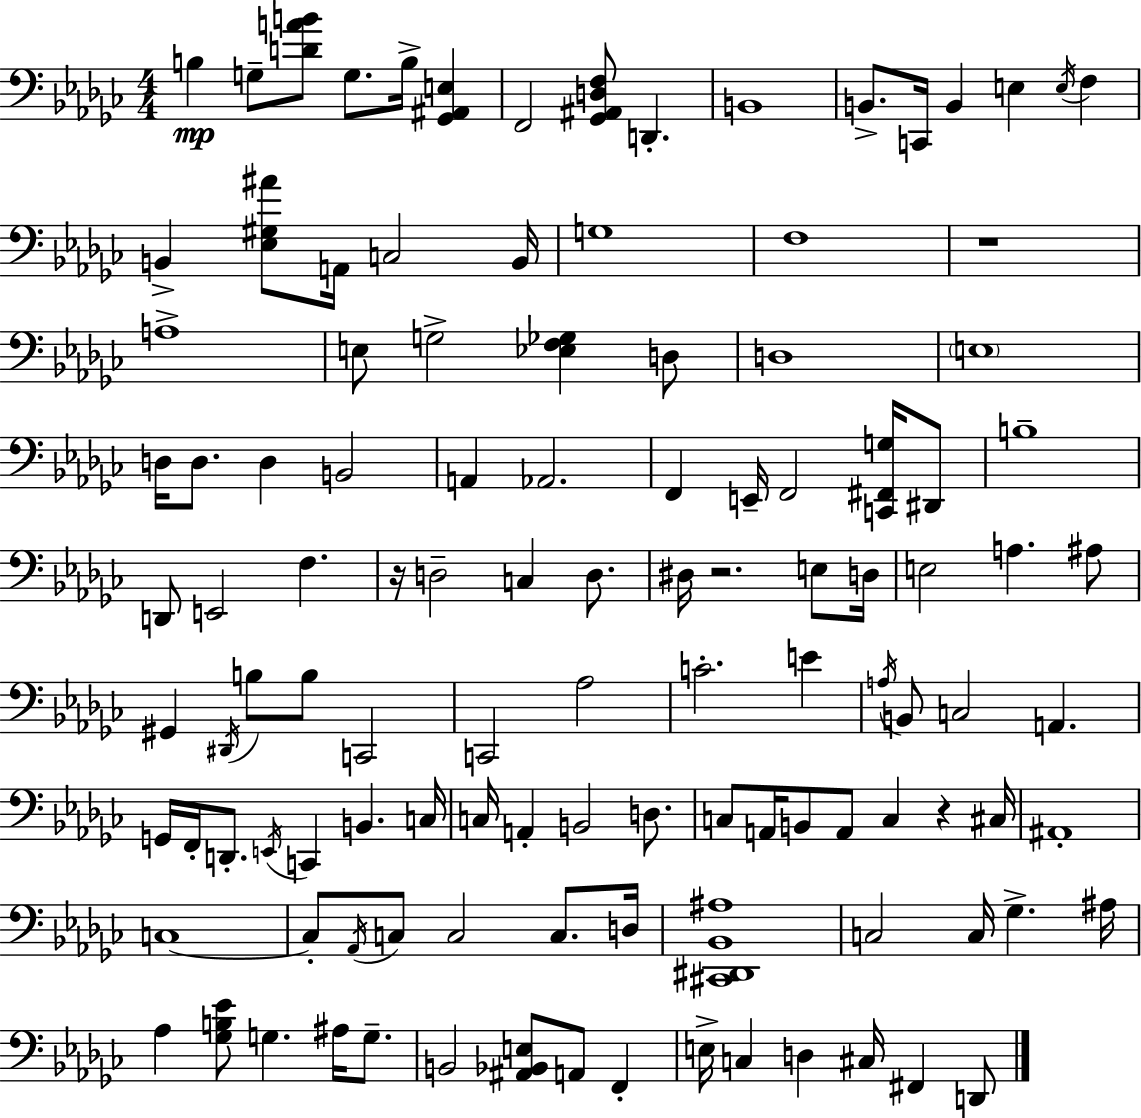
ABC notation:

X:1
T:
M:4/4
L:1/8
K:Ebm clef=bass
!mp!=B,2 !tenuto!=G, [=D=A=B] =G,3/2 !accent!=B,/2 [_G,,^A,,=E,]2 | F,,4 [G,,^A,,=D,F,] .=D,,3 | =B,,8 | !accent!=B,,3/2 =C,,/2 =B,,2 =E,2 {/=E,/2} F,2 |
!accent!=B,,2 [E,^G,^A] =A,,/2 =C,4 =B,,/2 | =G,8 | F,8 | z8 |
!accent!=A,8 | =E, !accent!=G,4 [_E,F,_G,]2 =D, | =D,8 | =E,8 |
=D,/2 =D,3/2 =D,2 =B,,4 | =A,,2 _A,,6 | F,,2 !tenuto!=E,,/2 F,,4 [=C,,^F,,=G,]/2 ^D,, | !tenuto!=B,8 |
=D,, =E,,4 F,3 | z/2 !tenuto!=D,4 =C,2 =D,3/2 | ^D,/2 z6 =E, =D,/2 | =E,4 =A,3 ^A, |
^G,,2 {/^D,,/2} =B, =B, =C,,4 | =C,,4 A,4 | .=C6 =E2 | {/=A,/2} =B,, =C,4 =A,,3 |
=G,,/2 .F,,/2 .=D,,3/2 {/=E,,/2} =C,,2 =B,,3 =C,/2 | =C,/2 .=A,,2 =B,,4 =D,3/2 | =C, =A,,/2 =B,, =A,, =C,2 z2 ^C,/2 | .^A,,8 |
=C,8- | .=C, {/A,,/2} =C, =C,4 =C,3/2 =D,/2 | [^C,,^D,,B,,^A,]8 | =C,4 =C,/2 !accent!G,3 ^A,/2 |
A,2 [G,=B,E] =G,3 ^A,/2 !tenuto!=G,3/2 | =B,,4 [^A,,_B,,=E,] =A,, .F,,2 | !accent!=E,/2 =C,2 =D,2 ^C,/2 ^F,,2 =D,, |]